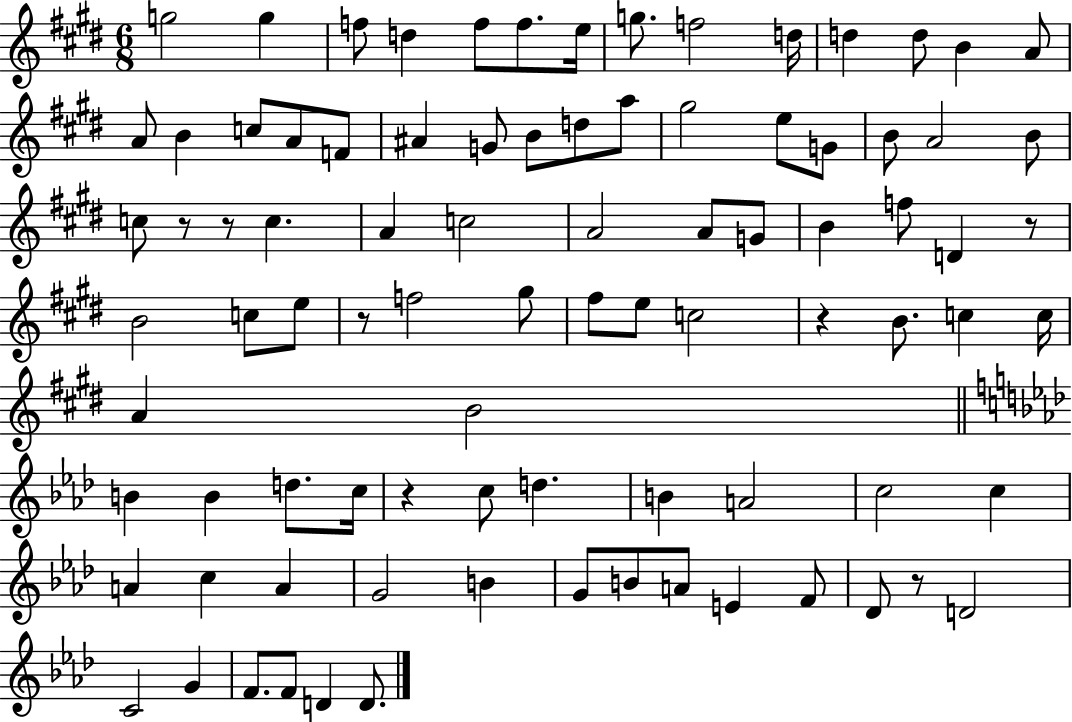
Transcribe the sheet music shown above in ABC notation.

X:1
T:
M:6/8
L:1/8
K:E
=g4 =g2 | =f =d2 =f =f3/2 e/2 | =g3/2 =f4 =d/2 | =d2 =d B2 A |
A B2 =c A =F | ^A2 =G B =d =a | g4 e =G | B A4 B |
=c z z =c3 | A2 =c4 | A4 A =G | B2 =f =D2 z |
B4 =c e | z =f4 g | f e =c4 | z2 B3/2 =c2 =c/2 |
A2 B4 ||
K:Ab
=B2 =B2 =d3/2 c/2 | z2 c =d3 | =B2 =A4 | c4 c2 |
=A2 c2 =A2 | G4 =B2 | G =B =A =E2 F | D z =D4 |
C4 G2 | F3/2 F =D2 =D3/2 |]